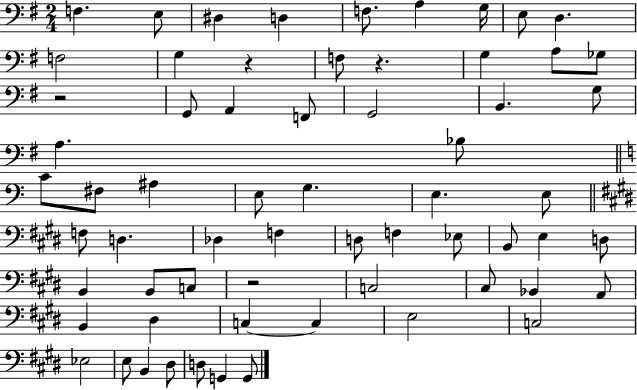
X:1
T:
M:2/4
L:1/8
K:G clef=bass
=F,3 E, | ^D,2 =D,2 | =F,3/2 A,2 G,/2 | E, D,3 |
=F,4 | G,2 z2 | =F, z3 | G,2 A, _G, |
z4 | G,, A,,2 =F,, | G,,4 | B,,3 G, |
A,3 _B, ||
K:C clef=bass
C ^F, ^A,2 | E, G,3 | E,3 E, ||
K:E clef=bass
=F, =D,3 | _D,2 =F,2 | =D, =F,2 _E, | B,, E,2 =D, |
B,,2 B,, =C, | z4 | =C,4 | C, _B,,2 A,, |
B,,2 D,2 | =C,2- =C,2 | E,4 | =C,4 |
_E,4 | E, B,,2 D, | =D, =G,,2 =G,, |]